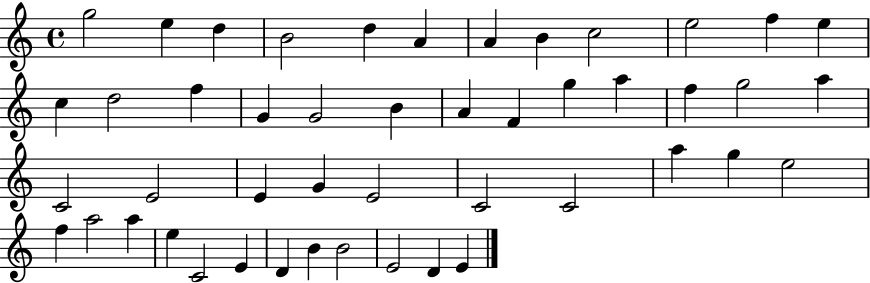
G5/h E5/q D5/q B4/h D5/q A4/q A4/q B4/q C5/h E5/h F5/q E5/q C5/q D5/h F5/q G4/q G4/h B4/q A4/q F4/q G5/q A5/q F5/q G5/h A5/q C4/h E4/h E4/q G4/q E4/h C4/h C4/h A5/q G5/q E5/h F5/q A5/h A5/q E5/q C4/h E4/q D4/q B4/q B4/h E4/h D4/q E4/q